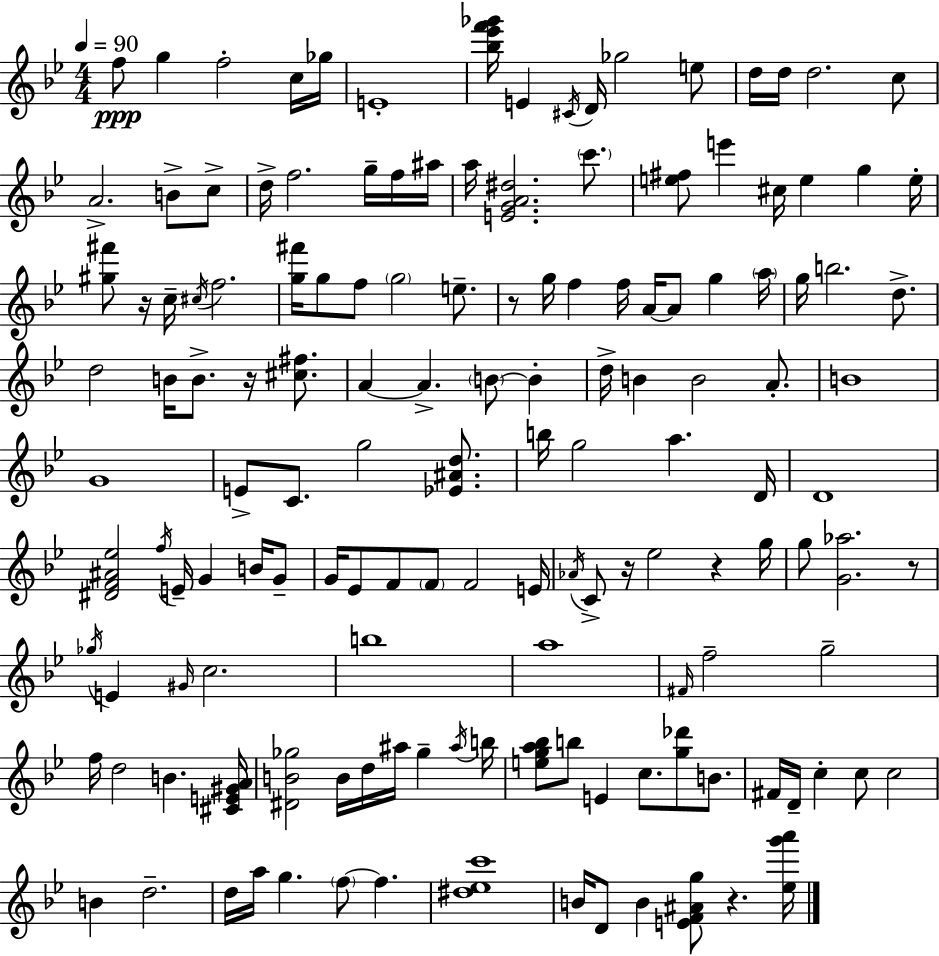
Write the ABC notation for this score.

X:1
T:
M:4/4
L:1/8
Q:1/4=90
K:Bb
!ppp!f g2 .f4 c/2 _g/2 | .=E8 | [be'f'_g']/2 =E2 {/^C/2} D/2 _g4 =e | d/2 d/2 d6 c |
!accent!A6 !accent!=B !accent!c | !accent!d/2 f6 !tenuto!g/2 f/2 ^a/2 | a/2 [=EGA^d]6 c'3/2 | [=e^f] =e'2 ^c/2 =e2 g2 .=e/2 |
[^g^f'] z/2 !tenuto!c/2 {/^c/2} =f6 | [g^f']/2 g =f g4 !tenuto!=e3/2 | z g/2 f2 f/2 A/2- A g2 a/2 | g/2 =b6 !accent!d3/2 |
d4 =B/2 !accent!=B3/2 z/2 [^c^f]3/2 | A2- !accent!A3 =B- .=B2 | !accent!d/2 =B2 =B4 .A3/2 | =B8 |
G8 | !accent!=E C3/2 g4 [_E^Ad]3/2 | =b/2 g4 a3 D/2 | D8 |
[^DF^Ae]4 {/f/2} !tenuto!=E/2 G2 =B/2 !tenuto!G | G/2 E F F F4 =E/2 | {/_A/2} !accent!C z/2 e4 z2 g/2 | g [G_a]6 z |
{/_g/2} =E2 {^G/2} c6 | =b8 | a8 | {^F/2} !tenuto!=f4 !tenuto!g4 |
f/2 d4 =B3 [^C=E^GA]/2 | [^D=B_g]4 =B/2 =d/2 ^a/2 !tenuto!_g2 {/^a/2} =b/2 | [=egab] =b =E2 c3/2 [g_d'] =B3/2 | ^F/2 !tenuto!D/2 .c2 c c4 |
=B2 !tenuto!d6 | d/2 a/2 g3 f- f3 | [^dec']8 | =B/2 D =B2 [=EF^Ag] z3 [_eg'=a']/2 |]